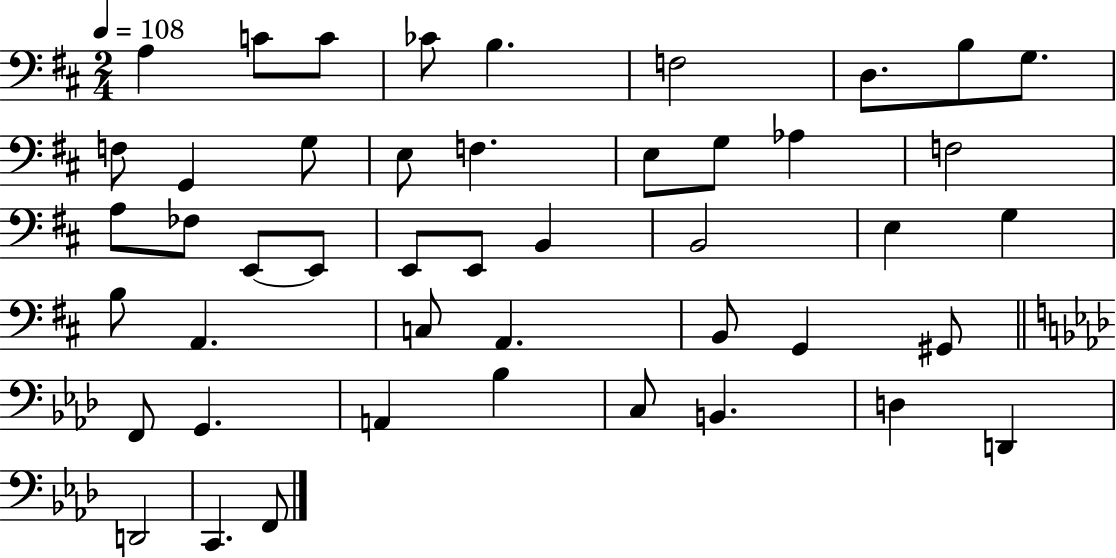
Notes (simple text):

A3/q C4/e C4/e Cb4/e B3/q. F3/h D3/e. B3/e G3/e. F3/e G2/q G3/e E3/e F3/q. E3/e G3/e Ab3/q F3/h A3/e Fb3/e E2/e E2/e E2/e E2/e B2/q B2/h E3/q G3/q B3/e A2/q. C3/e A2/q. B2/e G2/q G#2/e F2/e G2/q. A2/q Bb3/q C3/e B2/q. D3/q D2/q D2/h C2/q. F2/e